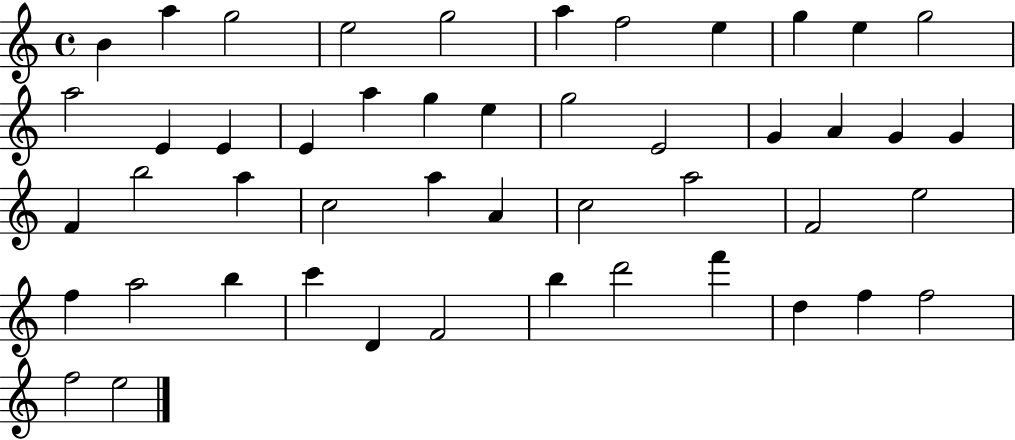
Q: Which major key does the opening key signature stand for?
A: C major